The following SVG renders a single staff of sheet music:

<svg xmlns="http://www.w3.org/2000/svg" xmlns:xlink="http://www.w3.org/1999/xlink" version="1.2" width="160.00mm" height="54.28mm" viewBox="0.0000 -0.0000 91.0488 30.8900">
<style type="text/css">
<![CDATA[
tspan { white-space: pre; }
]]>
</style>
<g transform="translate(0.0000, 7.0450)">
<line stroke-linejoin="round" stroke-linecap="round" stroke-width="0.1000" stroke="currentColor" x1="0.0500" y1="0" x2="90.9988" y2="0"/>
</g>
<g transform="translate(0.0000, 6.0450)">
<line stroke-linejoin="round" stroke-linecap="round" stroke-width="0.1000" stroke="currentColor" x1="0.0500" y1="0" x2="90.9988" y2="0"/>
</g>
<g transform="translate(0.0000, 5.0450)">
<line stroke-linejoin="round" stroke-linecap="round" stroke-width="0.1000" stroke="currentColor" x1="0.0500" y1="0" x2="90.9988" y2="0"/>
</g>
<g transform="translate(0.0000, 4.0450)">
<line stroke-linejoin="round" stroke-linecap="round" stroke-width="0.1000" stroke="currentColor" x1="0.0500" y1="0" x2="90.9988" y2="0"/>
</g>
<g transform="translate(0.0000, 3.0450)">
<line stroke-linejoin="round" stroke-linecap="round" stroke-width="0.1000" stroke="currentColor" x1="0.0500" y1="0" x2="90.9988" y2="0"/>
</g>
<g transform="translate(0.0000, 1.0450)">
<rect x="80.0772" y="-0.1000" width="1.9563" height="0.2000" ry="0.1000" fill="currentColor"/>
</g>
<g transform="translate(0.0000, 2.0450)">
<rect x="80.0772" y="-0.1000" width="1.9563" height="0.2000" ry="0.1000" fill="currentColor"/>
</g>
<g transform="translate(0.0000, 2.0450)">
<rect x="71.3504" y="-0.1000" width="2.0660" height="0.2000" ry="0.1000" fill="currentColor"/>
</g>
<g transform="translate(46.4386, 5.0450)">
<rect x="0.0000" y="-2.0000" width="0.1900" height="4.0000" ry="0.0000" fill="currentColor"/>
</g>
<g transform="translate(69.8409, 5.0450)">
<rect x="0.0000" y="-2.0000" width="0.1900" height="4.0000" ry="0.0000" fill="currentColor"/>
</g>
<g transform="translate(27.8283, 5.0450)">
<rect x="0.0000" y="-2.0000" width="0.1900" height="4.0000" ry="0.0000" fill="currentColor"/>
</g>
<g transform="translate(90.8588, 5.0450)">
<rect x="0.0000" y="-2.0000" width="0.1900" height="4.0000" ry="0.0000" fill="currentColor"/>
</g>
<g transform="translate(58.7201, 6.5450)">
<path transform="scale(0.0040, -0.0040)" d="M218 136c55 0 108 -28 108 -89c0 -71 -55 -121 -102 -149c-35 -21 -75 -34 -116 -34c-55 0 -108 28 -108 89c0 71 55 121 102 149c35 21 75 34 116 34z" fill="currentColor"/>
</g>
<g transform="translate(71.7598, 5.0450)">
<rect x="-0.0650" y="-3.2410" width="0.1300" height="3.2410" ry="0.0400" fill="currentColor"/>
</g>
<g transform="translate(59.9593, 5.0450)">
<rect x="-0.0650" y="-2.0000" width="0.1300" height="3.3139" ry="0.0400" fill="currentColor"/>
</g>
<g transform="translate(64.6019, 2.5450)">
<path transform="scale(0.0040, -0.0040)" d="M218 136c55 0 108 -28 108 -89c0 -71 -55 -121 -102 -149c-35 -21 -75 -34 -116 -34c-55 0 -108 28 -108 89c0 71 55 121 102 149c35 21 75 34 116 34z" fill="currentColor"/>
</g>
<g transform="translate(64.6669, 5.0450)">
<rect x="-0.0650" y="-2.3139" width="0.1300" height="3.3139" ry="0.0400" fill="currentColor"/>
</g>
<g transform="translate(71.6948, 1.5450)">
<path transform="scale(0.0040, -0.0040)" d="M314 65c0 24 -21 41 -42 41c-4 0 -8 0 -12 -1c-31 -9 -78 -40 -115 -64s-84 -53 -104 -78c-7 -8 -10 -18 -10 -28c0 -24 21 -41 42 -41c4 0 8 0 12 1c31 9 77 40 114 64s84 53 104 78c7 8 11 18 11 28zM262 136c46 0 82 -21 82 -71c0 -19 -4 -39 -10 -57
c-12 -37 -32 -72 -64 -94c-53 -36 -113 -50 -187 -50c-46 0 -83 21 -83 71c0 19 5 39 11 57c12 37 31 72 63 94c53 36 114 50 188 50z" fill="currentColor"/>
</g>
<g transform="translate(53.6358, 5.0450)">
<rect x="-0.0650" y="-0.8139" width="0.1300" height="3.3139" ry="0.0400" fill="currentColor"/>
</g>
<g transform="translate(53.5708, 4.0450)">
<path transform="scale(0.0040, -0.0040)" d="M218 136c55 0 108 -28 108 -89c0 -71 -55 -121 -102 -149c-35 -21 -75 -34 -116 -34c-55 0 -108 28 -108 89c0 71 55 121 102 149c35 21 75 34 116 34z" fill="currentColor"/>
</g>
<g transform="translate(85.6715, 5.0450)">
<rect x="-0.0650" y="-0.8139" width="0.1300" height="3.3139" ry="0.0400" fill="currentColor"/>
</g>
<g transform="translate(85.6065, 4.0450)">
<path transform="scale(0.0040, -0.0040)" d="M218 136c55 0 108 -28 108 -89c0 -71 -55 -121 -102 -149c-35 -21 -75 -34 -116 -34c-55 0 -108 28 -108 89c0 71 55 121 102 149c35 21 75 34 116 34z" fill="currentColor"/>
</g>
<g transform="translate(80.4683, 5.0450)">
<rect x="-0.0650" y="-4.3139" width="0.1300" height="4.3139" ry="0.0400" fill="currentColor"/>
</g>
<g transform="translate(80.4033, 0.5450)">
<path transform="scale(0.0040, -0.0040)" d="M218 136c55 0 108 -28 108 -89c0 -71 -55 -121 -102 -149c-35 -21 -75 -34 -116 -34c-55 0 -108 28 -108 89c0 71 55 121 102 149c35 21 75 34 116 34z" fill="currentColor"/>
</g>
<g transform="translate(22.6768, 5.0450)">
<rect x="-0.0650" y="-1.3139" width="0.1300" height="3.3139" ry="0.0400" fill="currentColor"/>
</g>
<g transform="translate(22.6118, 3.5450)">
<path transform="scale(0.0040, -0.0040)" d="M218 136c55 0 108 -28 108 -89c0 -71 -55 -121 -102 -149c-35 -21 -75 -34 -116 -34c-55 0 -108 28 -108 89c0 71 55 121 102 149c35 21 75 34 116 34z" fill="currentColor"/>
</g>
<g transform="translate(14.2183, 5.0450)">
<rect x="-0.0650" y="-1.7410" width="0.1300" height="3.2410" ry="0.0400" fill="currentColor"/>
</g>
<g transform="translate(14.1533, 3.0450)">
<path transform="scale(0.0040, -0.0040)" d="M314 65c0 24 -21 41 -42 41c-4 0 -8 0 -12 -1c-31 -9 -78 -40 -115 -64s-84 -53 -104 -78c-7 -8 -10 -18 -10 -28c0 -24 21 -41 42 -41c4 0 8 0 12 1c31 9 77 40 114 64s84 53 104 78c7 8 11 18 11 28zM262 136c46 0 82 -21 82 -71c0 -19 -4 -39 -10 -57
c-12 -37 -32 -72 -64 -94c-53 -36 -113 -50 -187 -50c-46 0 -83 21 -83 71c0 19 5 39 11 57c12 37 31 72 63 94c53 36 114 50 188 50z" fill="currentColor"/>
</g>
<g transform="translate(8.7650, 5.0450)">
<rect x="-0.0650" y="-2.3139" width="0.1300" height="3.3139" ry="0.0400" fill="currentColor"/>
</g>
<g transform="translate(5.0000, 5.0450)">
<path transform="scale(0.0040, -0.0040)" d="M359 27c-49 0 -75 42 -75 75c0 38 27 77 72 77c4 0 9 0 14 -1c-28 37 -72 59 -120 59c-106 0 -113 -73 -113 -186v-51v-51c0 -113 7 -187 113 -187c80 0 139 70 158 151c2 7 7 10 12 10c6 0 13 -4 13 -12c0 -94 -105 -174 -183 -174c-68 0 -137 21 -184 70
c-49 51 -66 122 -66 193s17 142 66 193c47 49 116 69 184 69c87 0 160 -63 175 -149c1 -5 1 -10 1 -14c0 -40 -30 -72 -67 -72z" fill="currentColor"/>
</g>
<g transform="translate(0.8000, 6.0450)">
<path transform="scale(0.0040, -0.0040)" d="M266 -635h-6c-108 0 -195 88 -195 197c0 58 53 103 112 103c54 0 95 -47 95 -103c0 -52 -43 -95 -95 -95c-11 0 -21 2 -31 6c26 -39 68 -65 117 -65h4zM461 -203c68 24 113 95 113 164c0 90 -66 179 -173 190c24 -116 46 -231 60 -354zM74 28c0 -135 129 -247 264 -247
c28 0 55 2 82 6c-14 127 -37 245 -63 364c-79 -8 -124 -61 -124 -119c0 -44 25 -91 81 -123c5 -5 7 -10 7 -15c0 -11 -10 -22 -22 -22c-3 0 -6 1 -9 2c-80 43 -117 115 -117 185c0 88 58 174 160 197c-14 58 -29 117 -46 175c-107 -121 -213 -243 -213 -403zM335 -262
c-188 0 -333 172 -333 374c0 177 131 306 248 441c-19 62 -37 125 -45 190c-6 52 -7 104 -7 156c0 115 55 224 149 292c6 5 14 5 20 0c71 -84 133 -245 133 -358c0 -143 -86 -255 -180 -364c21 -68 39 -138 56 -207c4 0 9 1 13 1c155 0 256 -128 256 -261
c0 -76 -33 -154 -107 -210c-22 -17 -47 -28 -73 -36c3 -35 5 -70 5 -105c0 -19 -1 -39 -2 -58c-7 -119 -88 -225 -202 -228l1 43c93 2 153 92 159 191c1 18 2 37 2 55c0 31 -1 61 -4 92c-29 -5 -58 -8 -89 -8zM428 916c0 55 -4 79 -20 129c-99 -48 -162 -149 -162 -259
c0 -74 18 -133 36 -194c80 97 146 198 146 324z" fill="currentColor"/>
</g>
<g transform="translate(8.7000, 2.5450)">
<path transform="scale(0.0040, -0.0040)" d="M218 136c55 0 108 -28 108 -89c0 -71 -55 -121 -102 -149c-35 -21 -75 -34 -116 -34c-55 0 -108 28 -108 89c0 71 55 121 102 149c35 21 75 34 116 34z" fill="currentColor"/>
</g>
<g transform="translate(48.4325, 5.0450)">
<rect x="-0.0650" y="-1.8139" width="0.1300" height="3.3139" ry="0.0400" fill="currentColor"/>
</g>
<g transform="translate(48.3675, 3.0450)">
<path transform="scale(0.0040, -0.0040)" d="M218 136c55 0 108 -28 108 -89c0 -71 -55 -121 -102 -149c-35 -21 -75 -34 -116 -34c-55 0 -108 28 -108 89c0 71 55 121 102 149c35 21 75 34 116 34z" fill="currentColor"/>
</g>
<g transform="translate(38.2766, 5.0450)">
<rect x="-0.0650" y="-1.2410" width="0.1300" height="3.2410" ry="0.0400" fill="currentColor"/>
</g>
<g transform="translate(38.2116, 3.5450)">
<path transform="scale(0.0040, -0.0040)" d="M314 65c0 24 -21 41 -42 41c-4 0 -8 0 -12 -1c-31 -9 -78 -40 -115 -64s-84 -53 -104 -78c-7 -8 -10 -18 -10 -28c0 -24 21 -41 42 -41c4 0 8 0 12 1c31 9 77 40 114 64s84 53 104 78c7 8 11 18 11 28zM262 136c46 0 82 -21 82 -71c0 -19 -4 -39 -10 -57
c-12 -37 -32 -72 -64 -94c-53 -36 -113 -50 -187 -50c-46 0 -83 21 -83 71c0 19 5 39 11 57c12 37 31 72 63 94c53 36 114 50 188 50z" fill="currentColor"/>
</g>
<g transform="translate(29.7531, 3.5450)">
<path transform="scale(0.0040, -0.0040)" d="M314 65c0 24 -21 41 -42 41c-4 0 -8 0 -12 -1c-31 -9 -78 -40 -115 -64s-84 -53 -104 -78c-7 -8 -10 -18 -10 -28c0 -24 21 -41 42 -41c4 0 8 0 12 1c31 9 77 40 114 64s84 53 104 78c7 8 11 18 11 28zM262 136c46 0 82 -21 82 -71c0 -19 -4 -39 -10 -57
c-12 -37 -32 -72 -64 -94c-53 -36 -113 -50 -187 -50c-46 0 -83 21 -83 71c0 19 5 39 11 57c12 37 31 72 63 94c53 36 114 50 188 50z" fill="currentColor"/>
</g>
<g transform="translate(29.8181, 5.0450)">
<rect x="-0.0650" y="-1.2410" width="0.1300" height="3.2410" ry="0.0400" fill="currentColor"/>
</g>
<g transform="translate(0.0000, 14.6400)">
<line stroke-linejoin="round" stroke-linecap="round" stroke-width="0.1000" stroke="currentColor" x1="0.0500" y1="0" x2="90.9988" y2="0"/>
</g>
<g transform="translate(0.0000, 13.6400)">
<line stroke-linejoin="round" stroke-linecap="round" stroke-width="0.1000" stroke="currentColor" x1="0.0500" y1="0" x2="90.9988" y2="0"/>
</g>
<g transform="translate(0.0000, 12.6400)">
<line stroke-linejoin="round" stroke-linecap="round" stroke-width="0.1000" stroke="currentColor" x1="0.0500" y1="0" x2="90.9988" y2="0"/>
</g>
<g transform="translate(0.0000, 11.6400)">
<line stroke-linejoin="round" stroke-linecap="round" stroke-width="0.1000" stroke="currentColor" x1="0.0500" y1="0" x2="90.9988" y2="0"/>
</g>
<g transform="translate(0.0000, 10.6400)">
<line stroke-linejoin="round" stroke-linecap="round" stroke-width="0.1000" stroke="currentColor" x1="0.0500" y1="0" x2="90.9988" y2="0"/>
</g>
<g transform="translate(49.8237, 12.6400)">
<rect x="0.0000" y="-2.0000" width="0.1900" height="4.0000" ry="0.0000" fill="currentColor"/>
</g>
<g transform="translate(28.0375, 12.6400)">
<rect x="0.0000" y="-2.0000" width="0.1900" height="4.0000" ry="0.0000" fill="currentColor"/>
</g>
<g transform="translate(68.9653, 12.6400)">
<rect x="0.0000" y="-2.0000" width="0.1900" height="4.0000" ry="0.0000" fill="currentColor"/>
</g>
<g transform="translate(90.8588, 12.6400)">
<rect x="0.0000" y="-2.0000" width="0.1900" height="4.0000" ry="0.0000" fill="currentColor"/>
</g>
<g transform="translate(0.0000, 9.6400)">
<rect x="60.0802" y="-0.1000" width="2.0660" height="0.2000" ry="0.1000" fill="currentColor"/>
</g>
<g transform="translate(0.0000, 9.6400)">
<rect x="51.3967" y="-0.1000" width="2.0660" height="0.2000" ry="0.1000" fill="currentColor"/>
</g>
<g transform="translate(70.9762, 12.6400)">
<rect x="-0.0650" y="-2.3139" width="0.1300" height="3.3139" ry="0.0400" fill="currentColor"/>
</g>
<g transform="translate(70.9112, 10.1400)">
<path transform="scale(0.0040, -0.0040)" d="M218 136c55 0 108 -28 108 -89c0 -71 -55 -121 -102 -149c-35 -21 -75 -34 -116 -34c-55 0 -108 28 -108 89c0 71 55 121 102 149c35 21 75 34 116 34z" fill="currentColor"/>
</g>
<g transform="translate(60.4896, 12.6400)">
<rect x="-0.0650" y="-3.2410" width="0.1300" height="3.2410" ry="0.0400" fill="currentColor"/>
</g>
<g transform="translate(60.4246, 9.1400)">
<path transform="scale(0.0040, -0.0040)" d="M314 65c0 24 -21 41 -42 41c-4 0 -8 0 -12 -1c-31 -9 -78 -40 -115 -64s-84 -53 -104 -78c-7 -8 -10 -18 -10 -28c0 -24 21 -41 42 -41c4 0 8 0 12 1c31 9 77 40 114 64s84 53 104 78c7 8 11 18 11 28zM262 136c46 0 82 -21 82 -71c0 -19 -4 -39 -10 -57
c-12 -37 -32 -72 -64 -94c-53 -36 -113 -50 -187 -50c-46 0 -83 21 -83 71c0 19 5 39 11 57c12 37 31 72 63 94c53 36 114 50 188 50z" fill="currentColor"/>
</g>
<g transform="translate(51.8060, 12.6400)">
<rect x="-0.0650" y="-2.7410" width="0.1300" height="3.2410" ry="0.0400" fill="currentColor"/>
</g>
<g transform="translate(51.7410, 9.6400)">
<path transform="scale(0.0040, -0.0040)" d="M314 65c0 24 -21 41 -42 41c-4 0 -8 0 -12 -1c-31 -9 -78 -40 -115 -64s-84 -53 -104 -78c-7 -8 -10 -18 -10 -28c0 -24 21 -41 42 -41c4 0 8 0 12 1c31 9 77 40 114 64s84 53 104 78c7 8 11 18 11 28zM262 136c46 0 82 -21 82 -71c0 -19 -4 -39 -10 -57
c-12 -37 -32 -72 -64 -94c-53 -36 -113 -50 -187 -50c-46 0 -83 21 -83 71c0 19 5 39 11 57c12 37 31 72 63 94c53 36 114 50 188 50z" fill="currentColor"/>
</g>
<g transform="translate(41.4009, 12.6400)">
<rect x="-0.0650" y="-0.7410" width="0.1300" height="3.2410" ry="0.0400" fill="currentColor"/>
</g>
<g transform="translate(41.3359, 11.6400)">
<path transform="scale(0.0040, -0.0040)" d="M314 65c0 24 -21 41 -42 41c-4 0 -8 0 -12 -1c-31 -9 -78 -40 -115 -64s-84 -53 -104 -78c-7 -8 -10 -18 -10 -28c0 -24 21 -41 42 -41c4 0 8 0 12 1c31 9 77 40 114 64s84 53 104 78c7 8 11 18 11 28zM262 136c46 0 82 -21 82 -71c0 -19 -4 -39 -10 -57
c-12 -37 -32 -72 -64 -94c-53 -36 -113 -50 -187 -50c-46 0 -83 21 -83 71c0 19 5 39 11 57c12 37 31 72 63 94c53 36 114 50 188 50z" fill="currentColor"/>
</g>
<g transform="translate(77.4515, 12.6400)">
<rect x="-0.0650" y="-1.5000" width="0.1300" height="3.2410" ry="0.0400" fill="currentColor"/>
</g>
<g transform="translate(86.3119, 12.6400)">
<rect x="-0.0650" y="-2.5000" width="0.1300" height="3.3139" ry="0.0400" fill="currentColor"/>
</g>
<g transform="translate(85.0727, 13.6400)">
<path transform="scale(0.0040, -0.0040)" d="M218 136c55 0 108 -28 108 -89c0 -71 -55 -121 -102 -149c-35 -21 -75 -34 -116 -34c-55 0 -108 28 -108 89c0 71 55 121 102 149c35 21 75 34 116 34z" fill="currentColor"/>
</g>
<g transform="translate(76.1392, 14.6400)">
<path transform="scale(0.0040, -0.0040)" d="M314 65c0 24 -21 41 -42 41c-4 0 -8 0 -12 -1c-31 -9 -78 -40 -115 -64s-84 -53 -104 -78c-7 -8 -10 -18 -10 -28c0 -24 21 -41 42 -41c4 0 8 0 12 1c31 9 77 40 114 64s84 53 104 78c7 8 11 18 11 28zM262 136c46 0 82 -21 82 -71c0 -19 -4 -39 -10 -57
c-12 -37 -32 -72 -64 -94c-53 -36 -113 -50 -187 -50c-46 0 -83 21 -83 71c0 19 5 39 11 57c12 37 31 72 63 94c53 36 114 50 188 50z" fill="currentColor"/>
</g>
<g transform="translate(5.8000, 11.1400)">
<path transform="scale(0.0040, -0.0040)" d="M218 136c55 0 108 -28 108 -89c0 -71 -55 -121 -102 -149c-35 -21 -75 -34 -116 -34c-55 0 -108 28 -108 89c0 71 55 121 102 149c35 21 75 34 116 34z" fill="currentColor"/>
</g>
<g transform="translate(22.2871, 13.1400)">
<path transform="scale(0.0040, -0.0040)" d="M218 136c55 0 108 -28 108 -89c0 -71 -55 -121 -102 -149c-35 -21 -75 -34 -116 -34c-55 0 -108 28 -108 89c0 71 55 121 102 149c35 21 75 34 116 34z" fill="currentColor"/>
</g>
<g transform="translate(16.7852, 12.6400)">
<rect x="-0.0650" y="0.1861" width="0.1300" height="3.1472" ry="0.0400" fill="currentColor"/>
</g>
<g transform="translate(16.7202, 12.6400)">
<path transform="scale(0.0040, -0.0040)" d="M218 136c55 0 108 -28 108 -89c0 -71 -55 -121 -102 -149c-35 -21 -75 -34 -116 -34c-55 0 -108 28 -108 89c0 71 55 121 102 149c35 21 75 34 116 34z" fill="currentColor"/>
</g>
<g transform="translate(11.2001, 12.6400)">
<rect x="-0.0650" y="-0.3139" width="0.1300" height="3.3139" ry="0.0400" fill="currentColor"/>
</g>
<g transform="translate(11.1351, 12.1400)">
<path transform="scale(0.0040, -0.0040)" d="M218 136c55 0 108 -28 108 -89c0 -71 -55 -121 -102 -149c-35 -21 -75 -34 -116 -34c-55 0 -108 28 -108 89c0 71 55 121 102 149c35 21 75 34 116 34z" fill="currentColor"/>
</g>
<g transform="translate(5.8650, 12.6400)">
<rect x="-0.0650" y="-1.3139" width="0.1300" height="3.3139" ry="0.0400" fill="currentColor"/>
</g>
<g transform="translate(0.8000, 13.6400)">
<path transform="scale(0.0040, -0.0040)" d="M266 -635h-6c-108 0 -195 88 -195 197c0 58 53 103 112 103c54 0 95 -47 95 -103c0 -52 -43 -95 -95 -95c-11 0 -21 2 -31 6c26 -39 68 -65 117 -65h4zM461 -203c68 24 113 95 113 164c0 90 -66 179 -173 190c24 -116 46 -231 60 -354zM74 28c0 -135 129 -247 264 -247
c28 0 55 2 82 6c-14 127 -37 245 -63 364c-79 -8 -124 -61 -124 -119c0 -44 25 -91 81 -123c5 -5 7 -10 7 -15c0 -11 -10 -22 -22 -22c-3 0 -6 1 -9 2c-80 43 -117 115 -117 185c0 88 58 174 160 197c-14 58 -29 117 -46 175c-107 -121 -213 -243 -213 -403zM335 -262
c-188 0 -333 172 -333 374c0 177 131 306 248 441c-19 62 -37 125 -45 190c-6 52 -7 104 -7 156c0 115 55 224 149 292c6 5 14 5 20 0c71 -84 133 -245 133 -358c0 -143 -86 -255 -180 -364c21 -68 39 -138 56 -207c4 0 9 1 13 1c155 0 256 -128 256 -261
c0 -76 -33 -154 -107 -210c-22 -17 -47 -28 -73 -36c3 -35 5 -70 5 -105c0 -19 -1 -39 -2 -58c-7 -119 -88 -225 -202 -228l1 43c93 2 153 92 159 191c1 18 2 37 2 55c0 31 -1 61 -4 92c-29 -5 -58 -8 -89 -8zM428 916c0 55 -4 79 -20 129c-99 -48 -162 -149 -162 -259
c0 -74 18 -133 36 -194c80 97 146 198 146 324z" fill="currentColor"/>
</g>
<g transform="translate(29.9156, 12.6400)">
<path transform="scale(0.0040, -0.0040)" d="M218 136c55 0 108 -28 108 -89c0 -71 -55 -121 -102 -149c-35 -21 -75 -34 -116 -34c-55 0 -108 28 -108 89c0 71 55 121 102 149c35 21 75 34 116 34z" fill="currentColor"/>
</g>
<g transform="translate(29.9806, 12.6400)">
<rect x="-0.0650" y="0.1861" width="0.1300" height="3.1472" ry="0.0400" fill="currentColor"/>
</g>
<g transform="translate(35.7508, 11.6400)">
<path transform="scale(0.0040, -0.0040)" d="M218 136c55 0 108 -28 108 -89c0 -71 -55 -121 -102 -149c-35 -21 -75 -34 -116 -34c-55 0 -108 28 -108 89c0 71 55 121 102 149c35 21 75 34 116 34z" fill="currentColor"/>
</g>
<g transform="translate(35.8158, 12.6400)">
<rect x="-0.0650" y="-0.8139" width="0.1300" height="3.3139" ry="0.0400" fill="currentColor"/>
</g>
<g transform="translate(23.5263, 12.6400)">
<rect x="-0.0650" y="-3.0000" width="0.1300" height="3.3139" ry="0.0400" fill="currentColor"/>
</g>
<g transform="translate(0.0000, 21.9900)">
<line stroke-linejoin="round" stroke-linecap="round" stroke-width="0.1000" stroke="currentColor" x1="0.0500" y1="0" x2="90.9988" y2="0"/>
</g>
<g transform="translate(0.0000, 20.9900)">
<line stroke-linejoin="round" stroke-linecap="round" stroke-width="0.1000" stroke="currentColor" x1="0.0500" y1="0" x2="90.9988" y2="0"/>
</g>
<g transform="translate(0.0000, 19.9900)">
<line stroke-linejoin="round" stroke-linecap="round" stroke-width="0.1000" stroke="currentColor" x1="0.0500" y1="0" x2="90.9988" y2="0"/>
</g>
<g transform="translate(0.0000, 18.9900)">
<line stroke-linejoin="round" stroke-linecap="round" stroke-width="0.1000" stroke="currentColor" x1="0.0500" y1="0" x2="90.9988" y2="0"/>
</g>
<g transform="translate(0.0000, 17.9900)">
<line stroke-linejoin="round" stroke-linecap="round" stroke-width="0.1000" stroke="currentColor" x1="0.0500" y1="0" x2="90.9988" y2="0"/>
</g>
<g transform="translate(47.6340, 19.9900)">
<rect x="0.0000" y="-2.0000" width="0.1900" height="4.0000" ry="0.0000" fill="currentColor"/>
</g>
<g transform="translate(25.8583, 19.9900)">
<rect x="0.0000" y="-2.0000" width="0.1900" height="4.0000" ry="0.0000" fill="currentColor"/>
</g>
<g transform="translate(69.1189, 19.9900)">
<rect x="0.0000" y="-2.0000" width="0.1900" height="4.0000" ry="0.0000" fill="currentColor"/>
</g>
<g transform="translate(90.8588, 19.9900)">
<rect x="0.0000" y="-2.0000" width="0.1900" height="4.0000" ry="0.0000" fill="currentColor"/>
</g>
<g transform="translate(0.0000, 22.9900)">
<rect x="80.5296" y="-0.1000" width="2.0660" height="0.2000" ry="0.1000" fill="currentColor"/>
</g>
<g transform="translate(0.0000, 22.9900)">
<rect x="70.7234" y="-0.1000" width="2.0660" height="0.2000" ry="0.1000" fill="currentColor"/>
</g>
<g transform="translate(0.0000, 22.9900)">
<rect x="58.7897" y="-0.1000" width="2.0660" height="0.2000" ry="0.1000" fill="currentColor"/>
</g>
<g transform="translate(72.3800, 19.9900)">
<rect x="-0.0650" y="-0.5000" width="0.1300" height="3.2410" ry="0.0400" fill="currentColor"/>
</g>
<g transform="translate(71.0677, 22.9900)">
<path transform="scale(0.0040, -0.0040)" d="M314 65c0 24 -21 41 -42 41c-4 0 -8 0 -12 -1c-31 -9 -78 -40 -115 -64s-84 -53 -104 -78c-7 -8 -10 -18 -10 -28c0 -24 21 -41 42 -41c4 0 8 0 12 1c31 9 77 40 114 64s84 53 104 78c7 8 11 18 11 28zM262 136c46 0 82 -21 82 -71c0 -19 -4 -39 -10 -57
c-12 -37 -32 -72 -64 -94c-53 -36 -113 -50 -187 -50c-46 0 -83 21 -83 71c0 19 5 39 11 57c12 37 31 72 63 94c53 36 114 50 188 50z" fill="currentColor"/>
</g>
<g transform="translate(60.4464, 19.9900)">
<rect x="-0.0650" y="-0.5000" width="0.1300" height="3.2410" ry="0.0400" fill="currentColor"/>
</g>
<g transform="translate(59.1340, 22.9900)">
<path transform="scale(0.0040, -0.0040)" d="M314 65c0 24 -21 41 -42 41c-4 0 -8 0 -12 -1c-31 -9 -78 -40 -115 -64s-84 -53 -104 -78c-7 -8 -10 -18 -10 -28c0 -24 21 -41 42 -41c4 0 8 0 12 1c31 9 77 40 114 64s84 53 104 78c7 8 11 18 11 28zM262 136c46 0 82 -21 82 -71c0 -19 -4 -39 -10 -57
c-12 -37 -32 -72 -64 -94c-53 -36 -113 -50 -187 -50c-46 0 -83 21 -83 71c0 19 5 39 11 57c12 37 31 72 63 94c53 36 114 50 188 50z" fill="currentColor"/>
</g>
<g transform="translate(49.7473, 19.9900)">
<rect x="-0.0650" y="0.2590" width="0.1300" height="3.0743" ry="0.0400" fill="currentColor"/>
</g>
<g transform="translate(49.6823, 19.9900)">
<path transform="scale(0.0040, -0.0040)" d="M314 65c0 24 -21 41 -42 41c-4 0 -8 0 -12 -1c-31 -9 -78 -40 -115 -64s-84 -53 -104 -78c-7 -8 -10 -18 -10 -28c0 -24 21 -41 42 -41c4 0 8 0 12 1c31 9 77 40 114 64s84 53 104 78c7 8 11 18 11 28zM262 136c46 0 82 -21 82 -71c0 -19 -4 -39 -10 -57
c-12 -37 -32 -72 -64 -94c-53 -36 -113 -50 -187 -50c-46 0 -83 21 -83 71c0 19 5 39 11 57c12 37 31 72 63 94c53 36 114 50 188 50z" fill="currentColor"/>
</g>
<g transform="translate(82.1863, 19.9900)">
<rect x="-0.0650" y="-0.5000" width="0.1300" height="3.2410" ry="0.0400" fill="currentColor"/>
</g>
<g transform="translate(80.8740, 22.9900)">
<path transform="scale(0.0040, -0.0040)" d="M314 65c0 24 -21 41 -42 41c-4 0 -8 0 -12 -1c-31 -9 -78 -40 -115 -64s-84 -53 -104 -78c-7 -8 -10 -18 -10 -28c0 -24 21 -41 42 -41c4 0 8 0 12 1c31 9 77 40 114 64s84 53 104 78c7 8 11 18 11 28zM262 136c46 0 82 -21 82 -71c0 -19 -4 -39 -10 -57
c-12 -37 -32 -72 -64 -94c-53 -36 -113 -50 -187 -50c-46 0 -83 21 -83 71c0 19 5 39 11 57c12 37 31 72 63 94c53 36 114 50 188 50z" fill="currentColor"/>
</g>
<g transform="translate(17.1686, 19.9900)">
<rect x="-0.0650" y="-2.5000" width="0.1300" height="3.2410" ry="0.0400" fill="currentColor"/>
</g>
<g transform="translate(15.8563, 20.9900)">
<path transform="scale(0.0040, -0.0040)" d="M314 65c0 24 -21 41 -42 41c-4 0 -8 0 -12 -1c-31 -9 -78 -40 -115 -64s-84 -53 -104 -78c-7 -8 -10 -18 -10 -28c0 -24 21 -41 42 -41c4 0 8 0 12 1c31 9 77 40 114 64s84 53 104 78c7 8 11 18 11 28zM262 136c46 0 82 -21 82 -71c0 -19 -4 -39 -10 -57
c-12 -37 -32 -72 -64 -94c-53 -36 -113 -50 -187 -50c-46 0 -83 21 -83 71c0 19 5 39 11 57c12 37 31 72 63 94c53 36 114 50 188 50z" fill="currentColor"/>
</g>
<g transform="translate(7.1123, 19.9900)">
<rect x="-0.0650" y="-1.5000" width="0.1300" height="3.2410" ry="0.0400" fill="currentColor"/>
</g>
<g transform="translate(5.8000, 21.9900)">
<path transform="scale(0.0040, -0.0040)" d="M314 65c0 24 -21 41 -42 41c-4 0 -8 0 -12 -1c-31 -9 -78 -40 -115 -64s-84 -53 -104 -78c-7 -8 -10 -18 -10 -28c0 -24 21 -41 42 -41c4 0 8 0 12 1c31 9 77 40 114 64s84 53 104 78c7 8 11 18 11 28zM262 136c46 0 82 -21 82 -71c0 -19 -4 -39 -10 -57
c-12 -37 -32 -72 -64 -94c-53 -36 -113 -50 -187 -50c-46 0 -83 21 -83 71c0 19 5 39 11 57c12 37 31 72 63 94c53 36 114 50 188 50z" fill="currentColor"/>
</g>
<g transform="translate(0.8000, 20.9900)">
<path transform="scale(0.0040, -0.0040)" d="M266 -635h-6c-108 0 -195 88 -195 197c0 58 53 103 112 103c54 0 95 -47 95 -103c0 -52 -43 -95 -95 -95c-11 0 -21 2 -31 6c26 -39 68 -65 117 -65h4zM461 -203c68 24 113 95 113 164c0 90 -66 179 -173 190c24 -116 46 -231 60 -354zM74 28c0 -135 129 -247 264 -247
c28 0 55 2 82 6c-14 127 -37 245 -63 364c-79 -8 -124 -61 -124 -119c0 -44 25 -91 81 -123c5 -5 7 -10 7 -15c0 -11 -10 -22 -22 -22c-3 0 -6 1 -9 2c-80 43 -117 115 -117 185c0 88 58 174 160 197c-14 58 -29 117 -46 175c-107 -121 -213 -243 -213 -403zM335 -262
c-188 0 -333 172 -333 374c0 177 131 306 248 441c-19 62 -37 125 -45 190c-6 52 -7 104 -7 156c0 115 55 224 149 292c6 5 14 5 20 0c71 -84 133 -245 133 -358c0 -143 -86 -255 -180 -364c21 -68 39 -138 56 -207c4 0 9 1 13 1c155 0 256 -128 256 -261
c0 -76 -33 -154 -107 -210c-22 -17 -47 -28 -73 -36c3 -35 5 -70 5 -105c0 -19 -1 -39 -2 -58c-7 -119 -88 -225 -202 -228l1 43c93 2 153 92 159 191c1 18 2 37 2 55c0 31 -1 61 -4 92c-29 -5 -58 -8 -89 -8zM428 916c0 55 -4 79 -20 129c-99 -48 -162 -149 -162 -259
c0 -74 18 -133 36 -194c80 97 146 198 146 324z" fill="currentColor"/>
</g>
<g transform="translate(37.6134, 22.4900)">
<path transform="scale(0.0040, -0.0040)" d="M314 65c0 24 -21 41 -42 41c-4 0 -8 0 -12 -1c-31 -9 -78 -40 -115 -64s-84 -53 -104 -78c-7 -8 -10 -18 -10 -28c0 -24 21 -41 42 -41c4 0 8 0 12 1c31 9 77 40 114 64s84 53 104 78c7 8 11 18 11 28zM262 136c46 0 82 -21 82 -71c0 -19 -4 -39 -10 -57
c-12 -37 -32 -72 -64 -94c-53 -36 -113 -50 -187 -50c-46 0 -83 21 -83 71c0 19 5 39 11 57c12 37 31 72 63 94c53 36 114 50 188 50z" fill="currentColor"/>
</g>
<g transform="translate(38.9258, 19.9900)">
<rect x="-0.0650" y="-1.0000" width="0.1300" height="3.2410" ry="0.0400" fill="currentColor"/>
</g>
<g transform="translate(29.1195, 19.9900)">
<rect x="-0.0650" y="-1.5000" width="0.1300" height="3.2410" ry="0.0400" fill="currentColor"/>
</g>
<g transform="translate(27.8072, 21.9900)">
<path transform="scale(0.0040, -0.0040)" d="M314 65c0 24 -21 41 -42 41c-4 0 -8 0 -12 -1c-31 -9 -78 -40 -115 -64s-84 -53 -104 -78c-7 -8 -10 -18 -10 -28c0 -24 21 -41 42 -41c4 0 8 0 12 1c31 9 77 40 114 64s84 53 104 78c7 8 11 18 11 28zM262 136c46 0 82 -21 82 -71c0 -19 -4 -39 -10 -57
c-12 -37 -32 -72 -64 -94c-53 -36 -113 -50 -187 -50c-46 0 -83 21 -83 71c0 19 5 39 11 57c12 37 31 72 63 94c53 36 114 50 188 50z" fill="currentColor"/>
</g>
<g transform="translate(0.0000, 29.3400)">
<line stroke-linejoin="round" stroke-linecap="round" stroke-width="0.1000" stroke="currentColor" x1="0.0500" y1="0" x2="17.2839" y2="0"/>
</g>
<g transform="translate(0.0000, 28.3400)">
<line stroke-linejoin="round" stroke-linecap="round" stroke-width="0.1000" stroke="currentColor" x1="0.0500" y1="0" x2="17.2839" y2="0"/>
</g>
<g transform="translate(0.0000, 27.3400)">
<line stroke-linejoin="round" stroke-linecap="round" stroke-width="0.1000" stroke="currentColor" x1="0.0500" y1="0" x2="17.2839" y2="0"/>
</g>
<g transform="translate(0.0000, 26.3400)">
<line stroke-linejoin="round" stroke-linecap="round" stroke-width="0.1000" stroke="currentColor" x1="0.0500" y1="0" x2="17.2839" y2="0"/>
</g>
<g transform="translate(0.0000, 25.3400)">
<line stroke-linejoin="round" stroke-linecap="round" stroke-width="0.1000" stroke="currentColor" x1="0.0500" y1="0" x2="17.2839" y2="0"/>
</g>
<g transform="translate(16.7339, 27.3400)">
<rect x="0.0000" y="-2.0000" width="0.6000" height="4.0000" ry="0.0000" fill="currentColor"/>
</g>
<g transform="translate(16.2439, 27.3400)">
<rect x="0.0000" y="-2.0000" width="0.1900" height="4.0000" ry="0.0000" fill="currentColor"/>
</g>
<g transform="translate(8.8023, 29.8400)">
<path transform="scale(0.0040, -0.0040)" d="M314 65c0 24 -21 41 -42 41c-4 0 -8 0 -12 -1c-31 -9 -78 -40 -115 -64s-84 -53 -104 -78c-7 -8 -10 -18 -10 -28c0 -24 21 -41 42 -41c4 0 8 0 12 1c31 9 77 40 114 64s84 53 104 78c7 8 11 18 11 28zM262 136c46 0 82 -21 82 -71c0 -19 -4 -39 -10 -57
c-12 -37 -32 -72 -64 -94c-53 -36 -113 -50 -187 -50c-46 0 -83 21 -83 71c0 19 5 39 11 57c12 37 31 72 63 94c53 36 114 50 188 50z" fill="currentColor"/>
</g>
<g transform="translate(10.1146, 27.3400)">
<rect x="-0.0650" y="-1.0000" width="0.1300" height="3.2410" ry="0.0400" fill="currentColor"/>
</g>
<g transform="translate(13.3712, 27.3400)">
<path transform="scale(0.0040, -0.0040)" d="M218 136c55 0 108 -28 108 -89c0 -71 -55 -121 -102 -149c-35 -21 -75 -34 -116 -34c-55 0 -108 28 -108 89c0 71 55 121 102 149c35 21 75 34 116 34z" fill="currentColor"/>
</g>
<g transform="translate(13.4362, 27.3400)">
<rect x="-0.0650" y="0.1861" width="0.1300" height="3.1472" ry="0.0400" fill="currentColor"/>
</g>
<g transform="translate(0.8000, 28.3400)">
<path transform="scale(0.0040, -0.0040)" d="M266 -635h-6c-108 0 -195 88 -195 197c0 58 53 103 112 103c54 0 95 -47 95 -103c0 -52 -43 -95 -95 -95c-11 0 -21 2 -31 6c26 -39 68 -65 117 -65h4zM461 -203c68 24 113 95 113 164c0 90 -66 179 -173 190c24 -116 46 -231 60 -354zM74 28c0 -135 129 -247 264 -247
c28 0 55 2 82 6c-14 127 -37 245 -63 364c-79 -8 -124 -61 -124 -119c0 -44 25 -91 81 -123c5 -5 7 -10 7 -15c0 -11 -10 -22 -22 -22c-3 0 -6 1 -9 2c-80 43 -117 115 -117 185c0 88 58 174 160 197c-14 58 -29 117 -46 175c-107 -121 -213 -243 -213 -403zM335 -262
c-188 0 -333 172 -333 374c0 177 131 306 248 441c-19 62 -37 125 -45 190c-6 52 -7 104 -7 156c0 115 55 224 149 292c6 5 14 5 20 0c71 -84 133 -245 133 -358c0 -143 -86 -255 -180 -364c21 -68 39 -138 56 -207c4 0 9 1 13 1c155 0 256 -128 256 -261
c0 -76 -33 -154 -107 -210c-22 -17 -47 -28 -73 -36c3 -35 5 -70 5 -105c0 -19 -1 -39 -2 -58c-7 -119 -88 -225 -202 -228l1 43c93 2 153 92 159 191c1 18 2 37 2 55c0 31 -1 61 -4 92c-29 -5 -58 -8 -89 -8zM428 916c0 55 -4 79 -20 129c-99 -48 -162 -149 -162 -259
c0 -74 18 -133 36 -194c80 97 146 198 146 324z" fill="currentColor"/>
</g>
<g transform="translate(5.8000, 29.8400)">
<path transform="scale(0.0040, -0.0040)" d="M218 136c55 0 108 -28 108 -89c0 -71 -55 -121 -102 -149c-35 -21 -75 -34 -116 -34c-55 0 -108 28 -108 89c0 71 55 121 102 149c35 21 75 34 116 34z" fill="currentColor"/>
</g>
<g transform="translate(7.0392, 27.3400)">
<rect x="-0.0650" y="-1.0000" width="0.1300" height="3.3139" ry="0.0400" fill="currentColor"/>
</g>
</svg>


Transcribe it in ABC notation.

X:1
T:
M:C
L:1/8
K:C
g2 f4 e2 | e4 e4 | f2 d2 F2 g2 | b4 d'2 d2 |
e2 c2 B2 A2 | B2 d2 d4 | a4 b4 | g2 E4 G2 |
E4 G4 | E4 D4 | B4 C4 | C4 C4 |
D2 D4 B2 |]